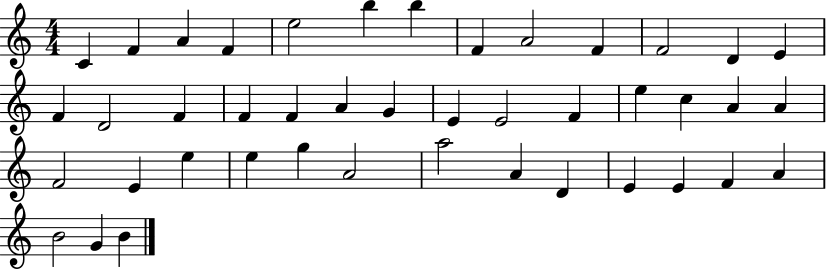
X:1
T:
M:4/4
L:1/8
K:C
C2 F2 A2 F2 | e4 b2 b2 | F2 A4 F2 | F4 D2 E2 |
F2 D4 F2 | F2 F2 A2 G2 | E2 E4 F2 | e2 c2 A2 A2 |
F4 E2 e2 | e2 g2 A4 | a4 A2 D2 | E2 E2 F2 A2 |
B4 G2 B2 |]